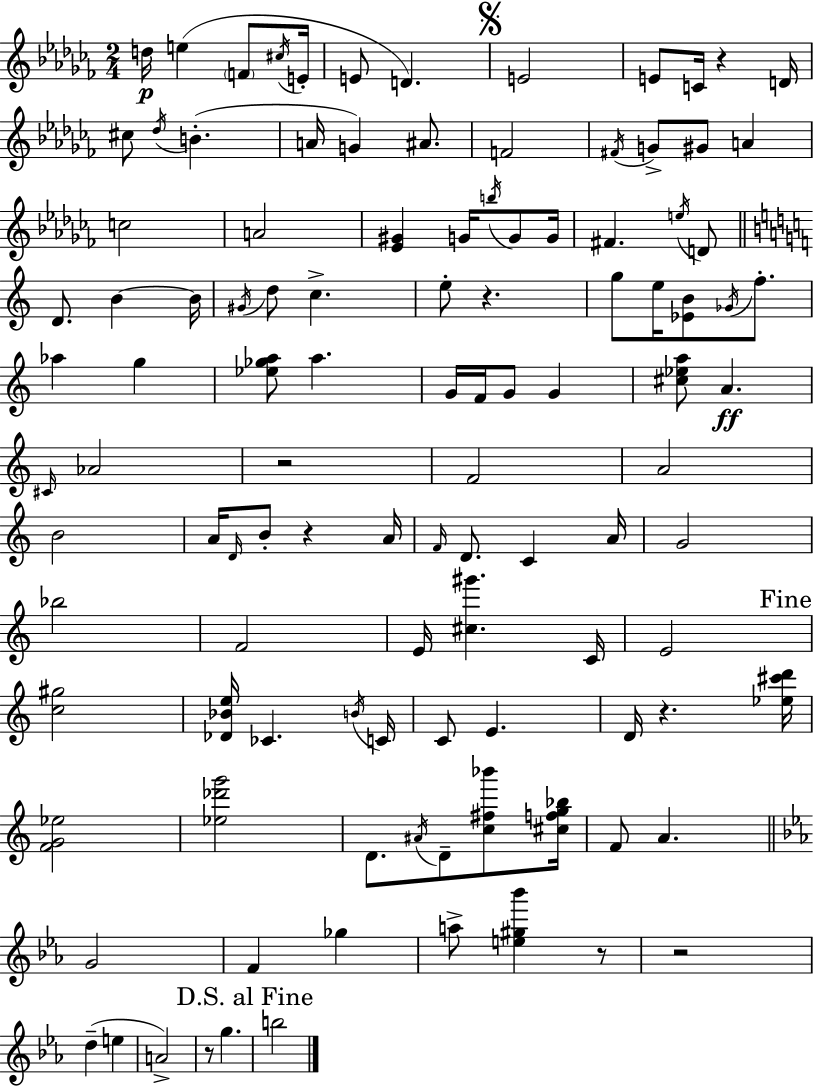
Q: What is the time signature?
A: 2/4